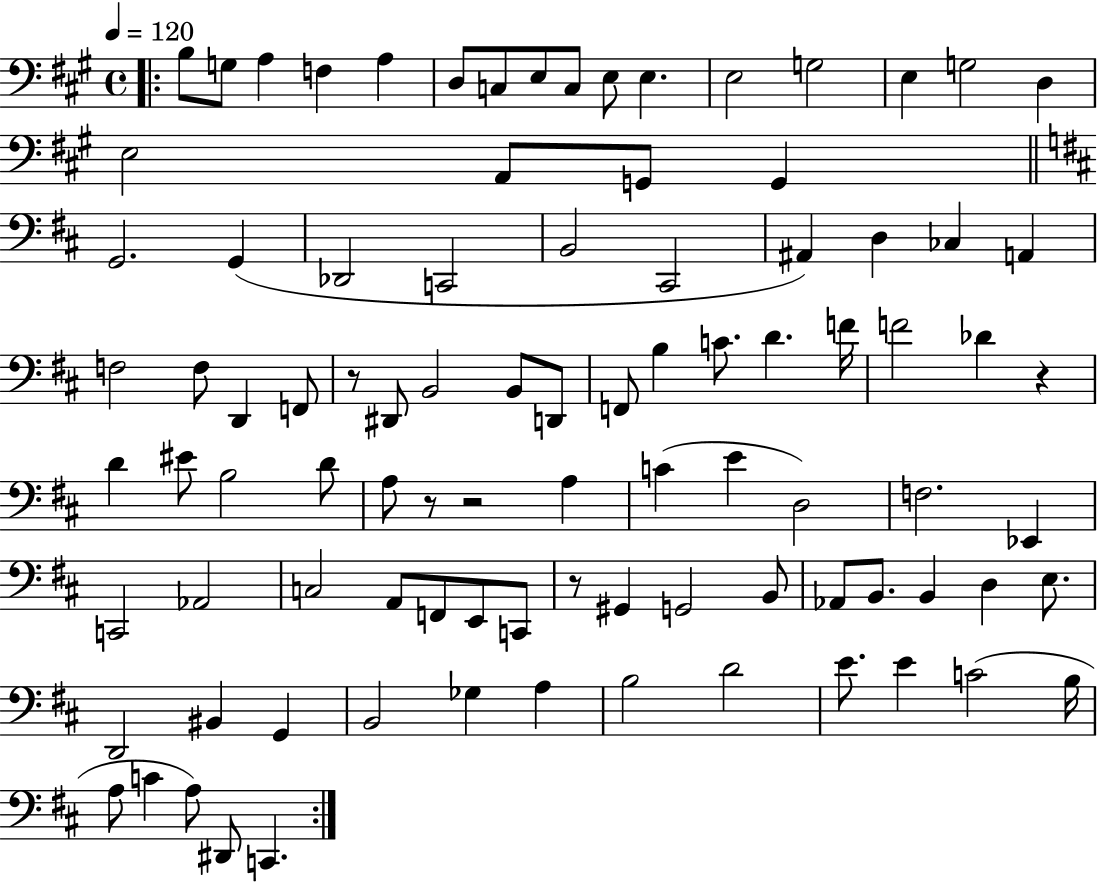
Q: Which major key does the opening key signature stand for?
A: A major